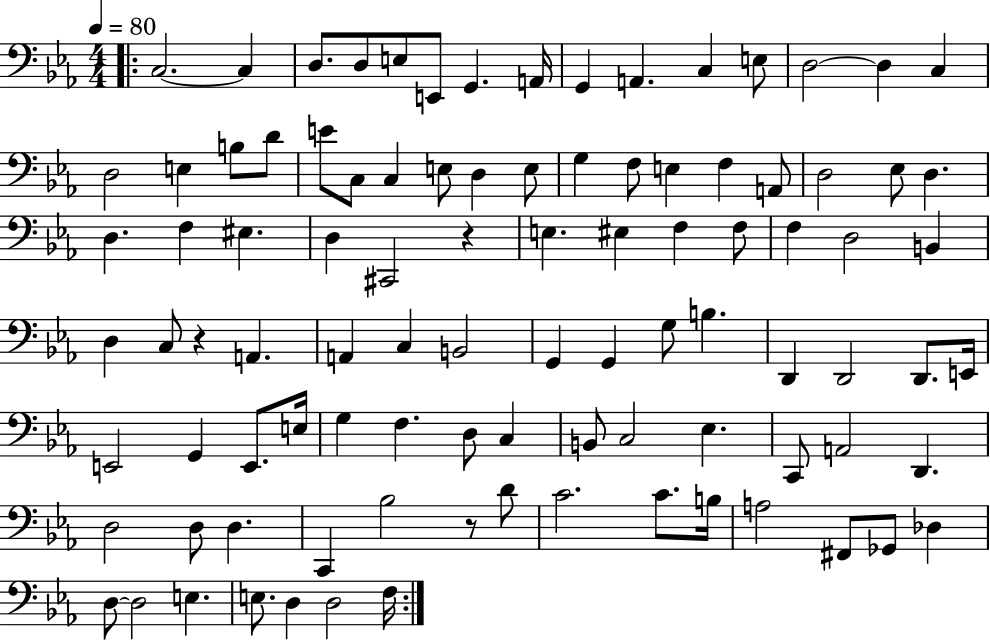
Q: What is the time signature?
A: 4/4